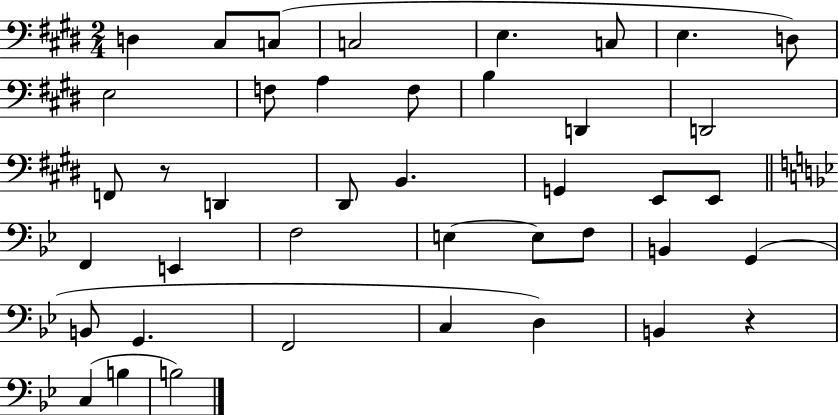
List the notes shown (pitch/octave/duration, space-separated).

D3/q C#3/e C3/e C3/h E3/q. C3/e E3/q. D3/e E3/h F3/e A3/q F3/e B3/q D2/q D2/h F2/e R/e D2/q D#2/e B2/q. G2/q E2/e E2/e F2/q E2/q F3/h E3/q E3/e F3/e B2/q G2/q B2/e G2/q. F2/h C3/q D3/q B2/q R/q C3/q B3/q B3/h